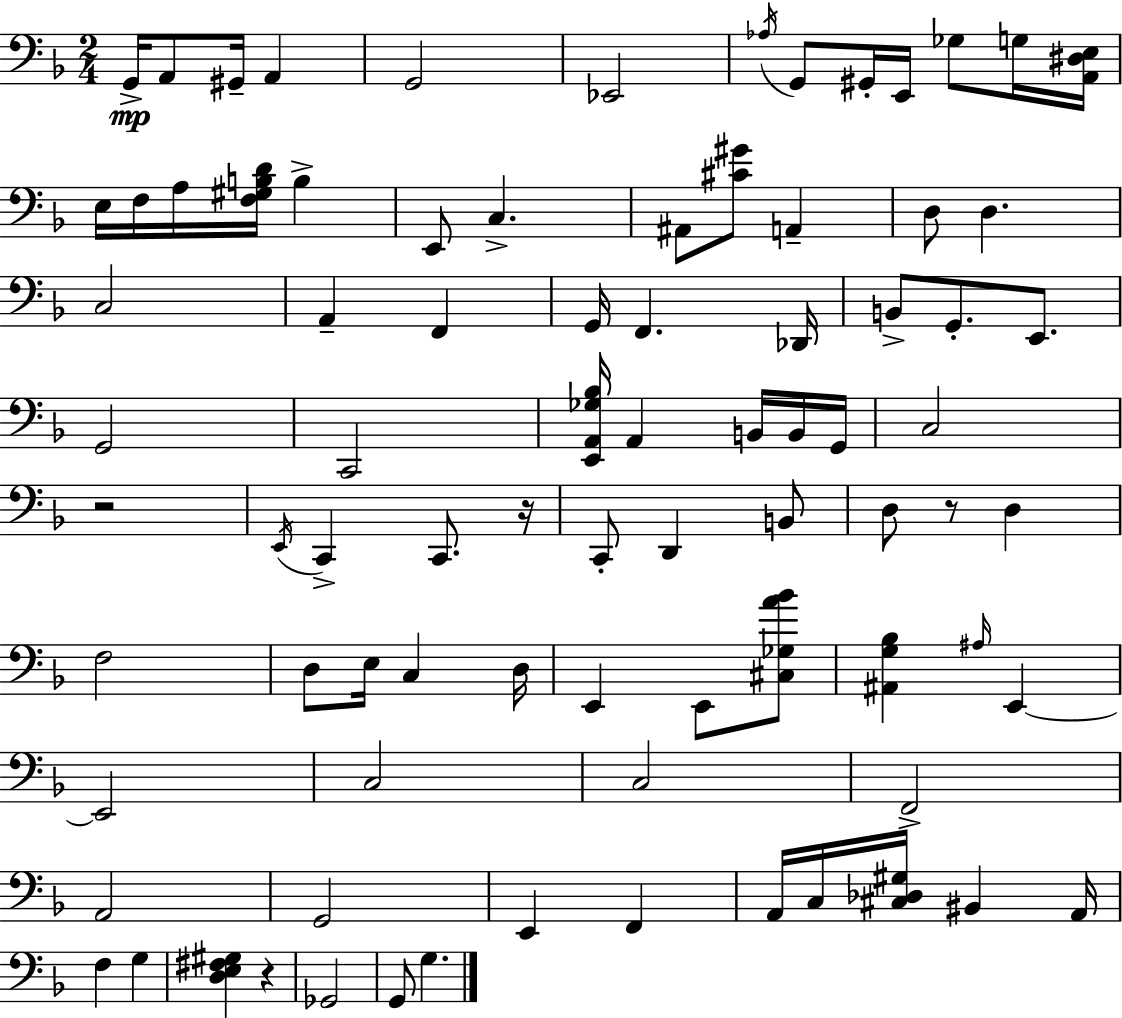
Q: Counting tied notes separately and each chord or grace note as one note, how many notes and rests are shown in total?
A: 84